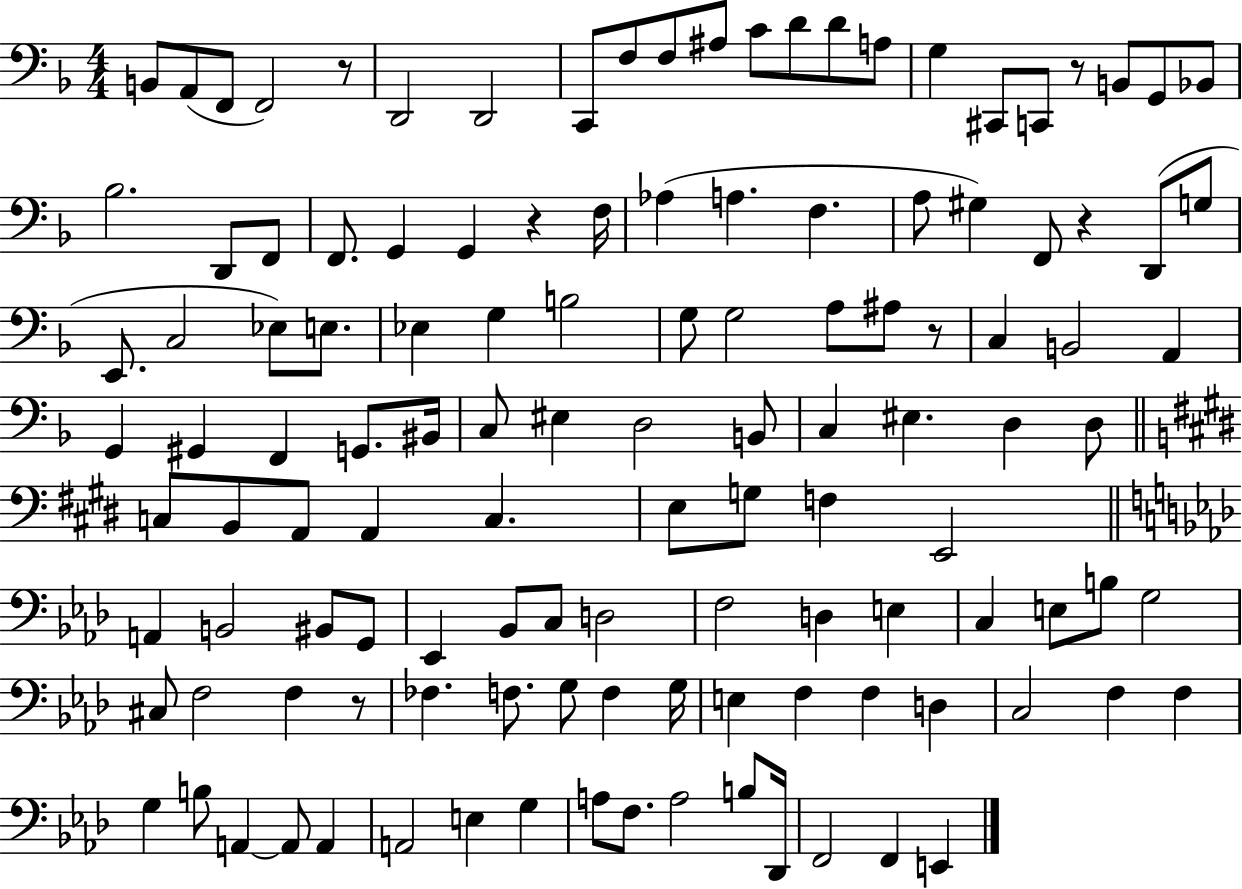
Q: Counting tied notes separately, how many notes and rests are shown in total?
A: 123